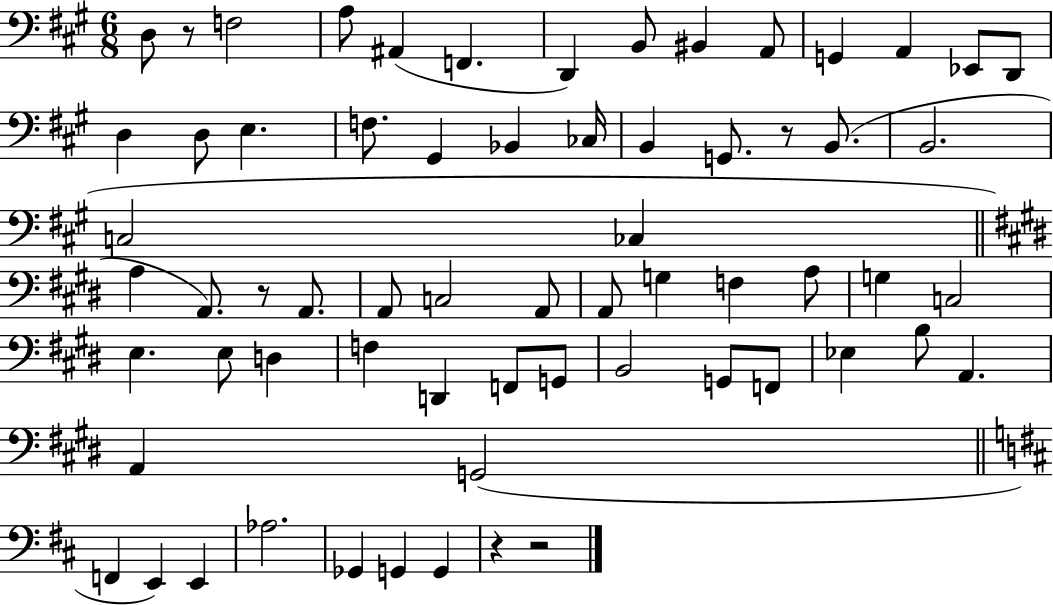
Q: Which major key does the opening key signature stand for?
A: A major